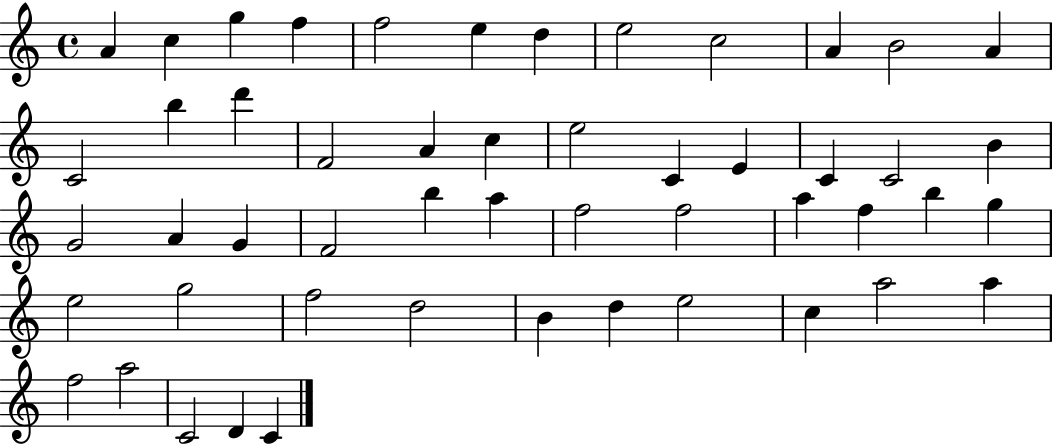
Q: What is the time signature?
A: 4/4